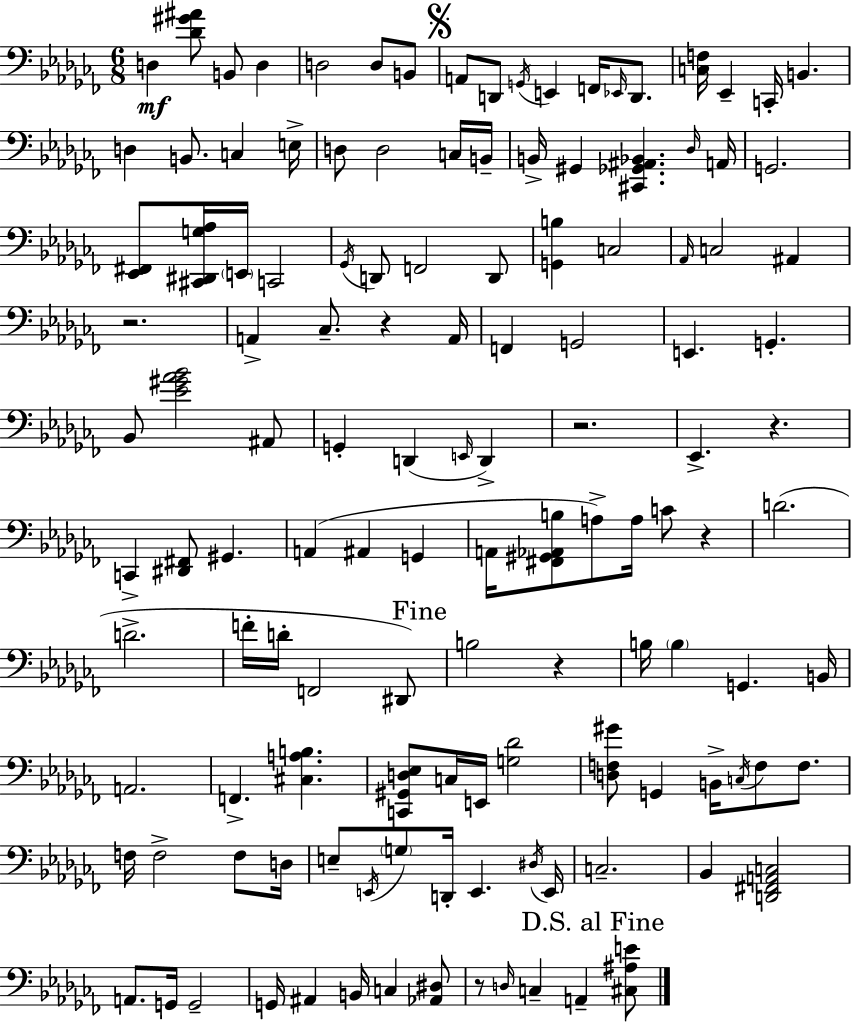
D3/q [Db4,G#4,A#4]/e B2/e D3/q D3/h D3/e B2/e A2/e D2/e {G2/s} E2/q F2/s {Eb2/s} D2/e. [C3,F3]/s Eb2/q C2/s B2/q. D3/q B2/e. C3/q E3/s D3/e D3/h C3/s B2/s B2/s G#2/q [C#2,Gb2,A#2,Bb2]/q. {Db3/s} A2/s G2/h. [Eb2,F#2]/e [C#2,D#2,G3,Ab3]/s E2/s C2/h {Gb2/s} D2/e F2/h D2/e [G2,B3]/q C3/h {Ab2/s} C3/h A#2/q R/h. A2/q Cb3/e. R/q A2/s F2/q G2/h E2/q. G2/q. Bb2/e [Eb4,G#4,Ab4,Bb4]/h A#2/e G2/q D2/q {E2/s} D2/q R/h. Eb2/q. R/q. C2/q [D#2,F#2]/e G#2/q. A2/q A#2/q G2/q A2/s [F#2,G#2,Ab2,B3]/e A3/e A3/s C4/e R/q D4/h. D4/h. F4/s D4/s F2/h D#2/e B3/h R/q B3/s B3/q G2/q. B2/s A2/h. F2/q. [C#3,A3,B3]/q. [C2,G#2,D3,Eb3]/e C3/s E2/s [G3,Db4]/h [D3,F3,G#4]/e G2/q B2/s {C3/s} F3/e F3/e. F3/s F3/h F3/e D3/s E3/e {E2/s} G3/e D2/s E2/q. {D#3/s} E2/s C3/h. Bb2/q [D2,F#2,A2,C3]/h A2/e. G2/s G2/h G2/s A#2/q B2/s C3/q [Ab2,D#3]/e R/e {D3/s} C3/q A2/q [C#3,A#3,E4]/e